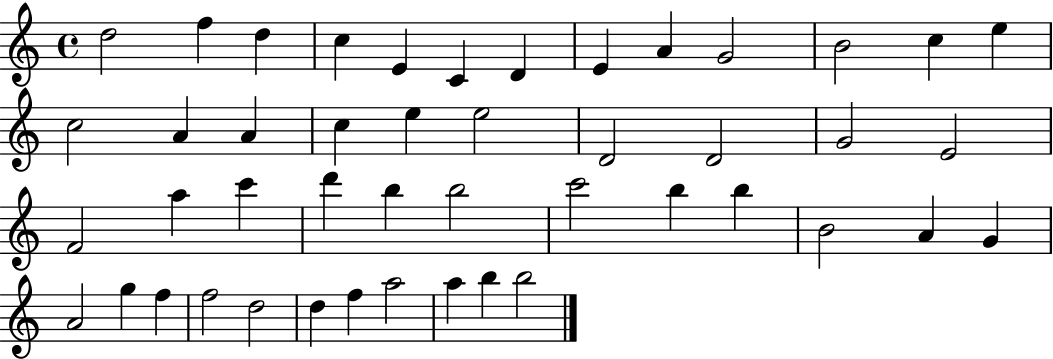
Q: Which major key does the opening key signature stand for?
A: C major